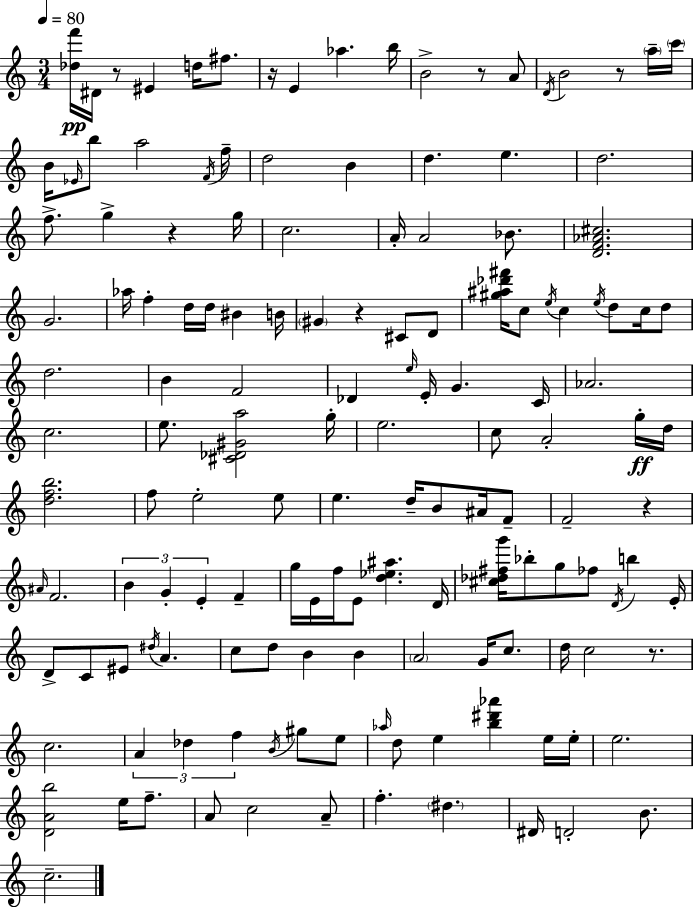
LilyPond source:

{
  \clef treble
  \numericTimeSignature
  \time 3/4
  \key a \minor
  \tempo 4 = 80
  <des'' f'''>16\pp dis'16 r8 eis'4 d''16 fis''8. | r16 e'4 aes''4. b''16 | b'2-> r8 a'8 | \acciaccatura { d'16 } b'2 r8 \parenthesize a''16-- \parenthesize c'''16 | \break b'16 \grace { ees'16 } b''8 a''2 \acciaccatura { f'16 } f''16-- | d''2 b'4 | d''4. e''4. | d''2. | \break f''8.-> g''4-> r4 g''16 | c''2. | a'16-. a'2 bes'8. | <d' f' aes' cis''>2. | \break g'2. | aes''16 f''4-. d''16 d''16 bis'4 b'16 | \parenthesize gis'4 r4 cis'8 d'8 | <gis'' ais'' des''' fis'''>16 c''8 \acciaccatura { e''16 } c''4 \acciaccatura { e''16 } d''8 c''16 d''8 | \break d''2. | b'4 f'2 | des'4 \grace { e''16 } e'16-. g'4. c'16 | aes'2. | \break c''2. | e''8. <cis' des' gis' a''>2 g''16-. | e''2. | c''8 a'2-. g''16-.\ff d''16 | \break <d'' f'' b''>2. | f''8 e''2-. e''8 | e''4. d''16-- b'8 ais'16 f'8-- | f'2-- r4 | \break \grace { ais'16 } f'2. | \tuplet 3/2 { b'4 g'4-. e'4-. } f'4-- | g''16 e'16 f''16 e'8 <d'' ees'' ais''>4. d'16 | <cis'' des'' fis'' g'''>16 bes''8-. g''8 fes''8 \acciaccatura { d'16 } b''4 e'16-. | \break d'8-> c'8 eis'8 \acciaccatura { dis''16 } a'4. | c''8 d''8 b'4 b'4 | \parenthesize a'2 g'16 c''8. | d''16 c''2 r8. | \break c''2. | \tuplet 3/2 { a'4 des''4 f''4 } \acciaccatura { b'16 } gis''8 e''8 | \grace { aes''16 } d''8 e''4 <b'' dis''' aes'''>4 e''16 e''16-. | e''2. | \break <d' a' b''>2 e''16 f''8.-- | a'8 c''2 a'8-- | f''4.-. \parenthesize dis''4. | dis'16 d'2-. b'8. | \break c''2.-- | \bar "|."
}